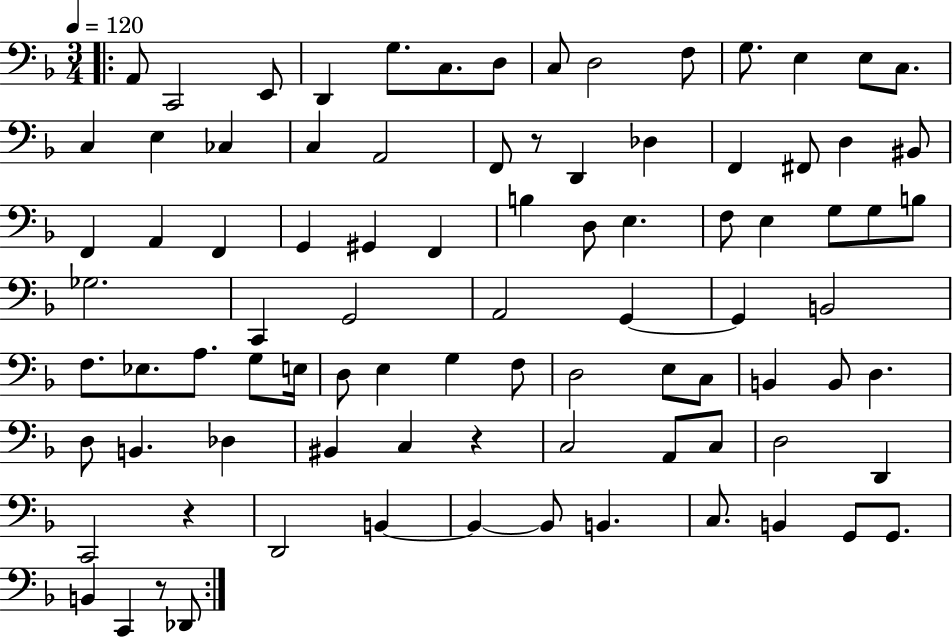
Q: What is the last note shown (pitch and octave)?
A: Db2